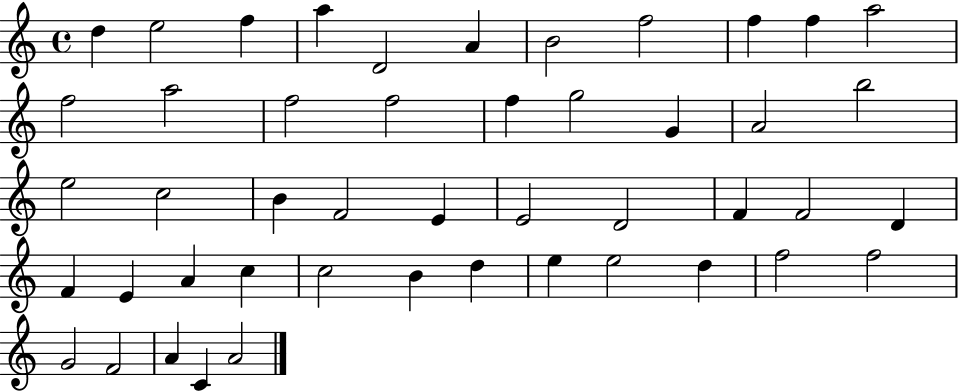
X:1
T:
M:C
L:1/8
K:C
d2 e4 f2 | a2 D4 A2 | B4 f4 | f2 f2 a4 |
f4 a4 | f4 f4 | f2 g4 G2 | A4 b4 |
e4 c4 | B2 F4 E2 | E4 D4 | F2 F4 D2 |
F2 E2 A2 c2 | c4 B2 d2 | e2 e4 d2 | f4 f4 |
G4 F4 | A2 C2 A4 |]